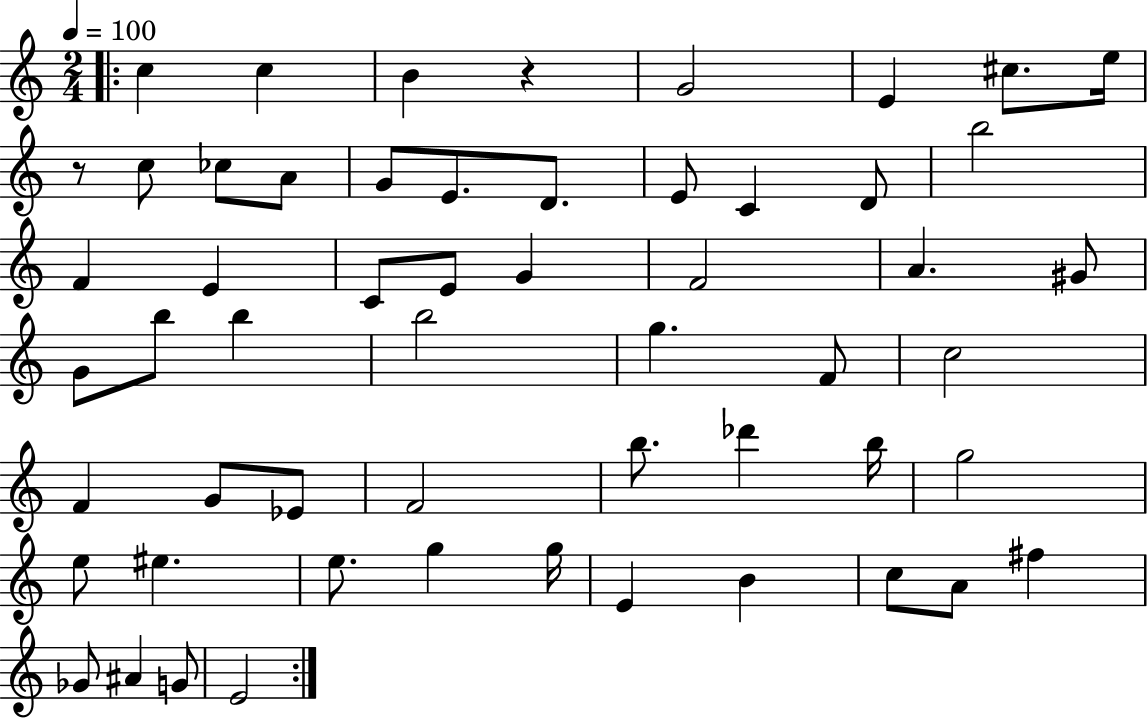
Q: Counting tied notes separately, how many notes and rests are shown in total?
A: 56